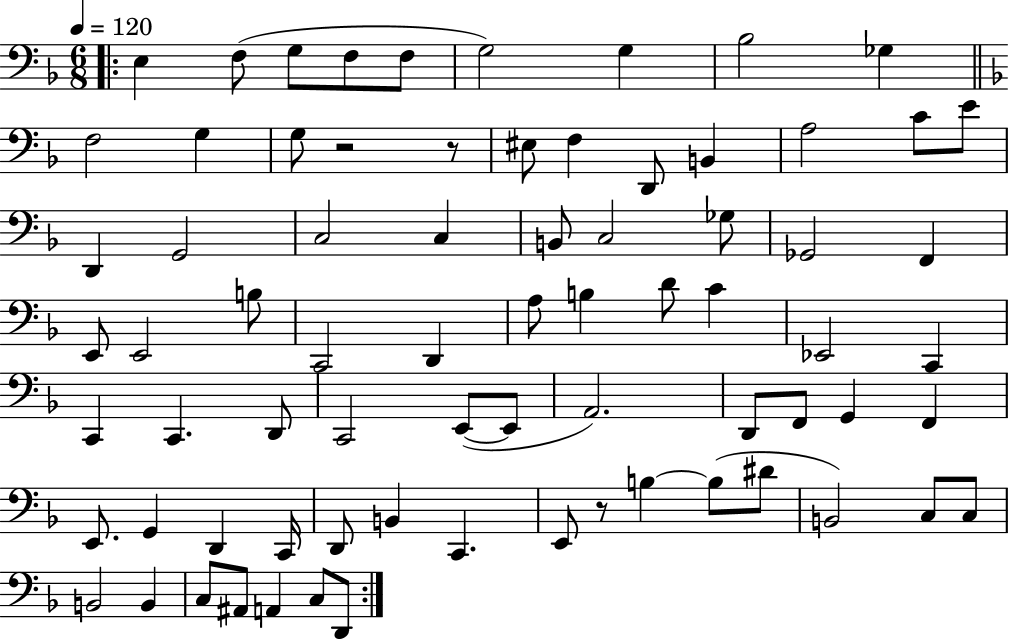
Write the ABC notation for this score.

X:1
T:
M:6/8
L:1/8
Q:1/4=120
K:F clef=bass
|: E,2 (F, G, F, F, | G,4) G,2 | B,4 _G,2 ||
K:Dm clef=bass
F,4 G,2 | G, z4 z | ^E, F,2 D,, =B,,2 | A,4 C E |
D,,2 G,,4 | C,4 C,2 | =B,, C,4 _G, | _G,,4 F,,2 |
E,, E,,4 =B, | C,,4 D,,2 | A, =B,2 D C2 | _E,,4 C,,2 |
C,,2 C,,3 D,, | C,,4 (E,,- E,, | A,,6) | D,, F,, G,,2 F,,2 |
E,,3/2 G,,2 D,,2 C,,/2 | D,, =B,,2 C,,3 | E,, z =B,2- (=B, ^D | =B,,4) C, C, |
=B,,4 =B,,2 | C, ^A,, =A,,2 C, D,, :|